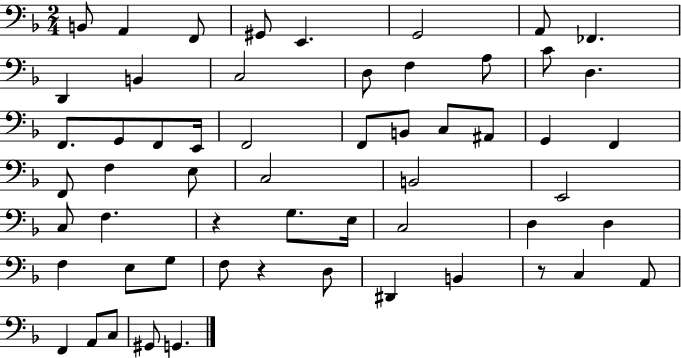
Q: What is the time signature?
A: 2/4